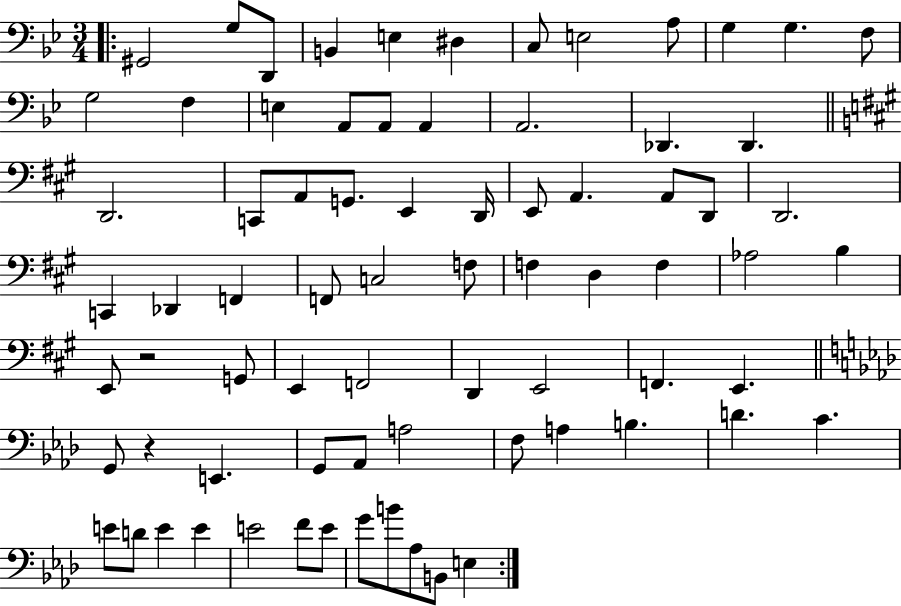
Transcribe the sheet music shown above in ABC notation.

X:1
T:
M:3/4
L:1/8
K:Bb clef=bass
|: ^G,,4 =G, D,, | =B,,2 =E,2 ^D,2 | C, =E,4 A, | G,2 G,3 F, |
G,4 F,2 | =E,2 A,, A,, A,,2 | A,,6 | _D,,3 _D,,3 ||
K:A clef=bass
D,,6 | =C,, A,, =G,,3/2 E,,2 D,,/2 | E,, A,,3 A,, D,, | D,,6 |
=C,,2 _D,,2 =F,,2 | =F,, =C,4 =F, | =F,2 D,2 =F,2 | _A,4 B,2 |
E,, z4 =G,, | E,,2 =F,,4 | D,,2 E,,4 | =F,,3 E,,3 ||
K:Ab clef=bass
G,, z2 =E,,3 | G,, A,, =A,4 | F, =A,2 =B,3 | =D3 C3 |
=E =D =E2 =E2 | =E4 F =E | G =B A, =B,, =E,2 :|